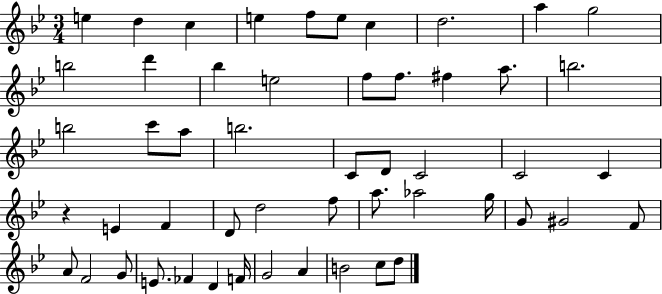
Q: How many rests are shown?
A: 1